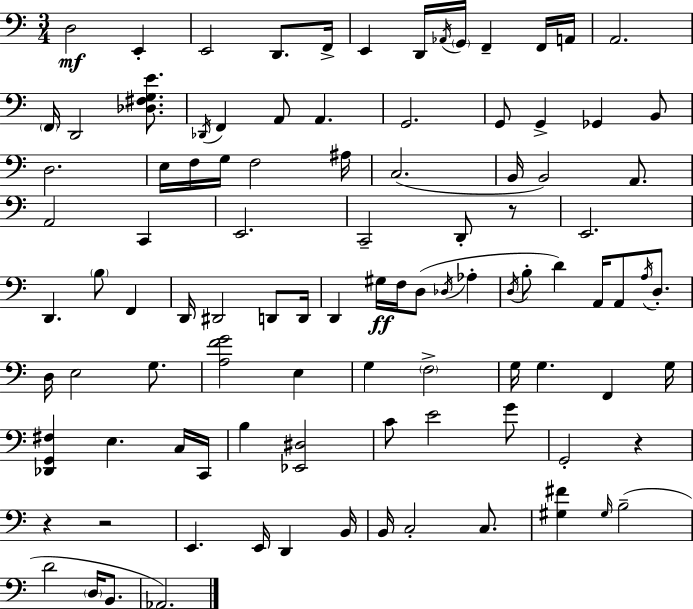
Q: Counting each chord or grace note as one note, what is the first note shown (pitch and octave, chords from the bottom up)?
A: D3